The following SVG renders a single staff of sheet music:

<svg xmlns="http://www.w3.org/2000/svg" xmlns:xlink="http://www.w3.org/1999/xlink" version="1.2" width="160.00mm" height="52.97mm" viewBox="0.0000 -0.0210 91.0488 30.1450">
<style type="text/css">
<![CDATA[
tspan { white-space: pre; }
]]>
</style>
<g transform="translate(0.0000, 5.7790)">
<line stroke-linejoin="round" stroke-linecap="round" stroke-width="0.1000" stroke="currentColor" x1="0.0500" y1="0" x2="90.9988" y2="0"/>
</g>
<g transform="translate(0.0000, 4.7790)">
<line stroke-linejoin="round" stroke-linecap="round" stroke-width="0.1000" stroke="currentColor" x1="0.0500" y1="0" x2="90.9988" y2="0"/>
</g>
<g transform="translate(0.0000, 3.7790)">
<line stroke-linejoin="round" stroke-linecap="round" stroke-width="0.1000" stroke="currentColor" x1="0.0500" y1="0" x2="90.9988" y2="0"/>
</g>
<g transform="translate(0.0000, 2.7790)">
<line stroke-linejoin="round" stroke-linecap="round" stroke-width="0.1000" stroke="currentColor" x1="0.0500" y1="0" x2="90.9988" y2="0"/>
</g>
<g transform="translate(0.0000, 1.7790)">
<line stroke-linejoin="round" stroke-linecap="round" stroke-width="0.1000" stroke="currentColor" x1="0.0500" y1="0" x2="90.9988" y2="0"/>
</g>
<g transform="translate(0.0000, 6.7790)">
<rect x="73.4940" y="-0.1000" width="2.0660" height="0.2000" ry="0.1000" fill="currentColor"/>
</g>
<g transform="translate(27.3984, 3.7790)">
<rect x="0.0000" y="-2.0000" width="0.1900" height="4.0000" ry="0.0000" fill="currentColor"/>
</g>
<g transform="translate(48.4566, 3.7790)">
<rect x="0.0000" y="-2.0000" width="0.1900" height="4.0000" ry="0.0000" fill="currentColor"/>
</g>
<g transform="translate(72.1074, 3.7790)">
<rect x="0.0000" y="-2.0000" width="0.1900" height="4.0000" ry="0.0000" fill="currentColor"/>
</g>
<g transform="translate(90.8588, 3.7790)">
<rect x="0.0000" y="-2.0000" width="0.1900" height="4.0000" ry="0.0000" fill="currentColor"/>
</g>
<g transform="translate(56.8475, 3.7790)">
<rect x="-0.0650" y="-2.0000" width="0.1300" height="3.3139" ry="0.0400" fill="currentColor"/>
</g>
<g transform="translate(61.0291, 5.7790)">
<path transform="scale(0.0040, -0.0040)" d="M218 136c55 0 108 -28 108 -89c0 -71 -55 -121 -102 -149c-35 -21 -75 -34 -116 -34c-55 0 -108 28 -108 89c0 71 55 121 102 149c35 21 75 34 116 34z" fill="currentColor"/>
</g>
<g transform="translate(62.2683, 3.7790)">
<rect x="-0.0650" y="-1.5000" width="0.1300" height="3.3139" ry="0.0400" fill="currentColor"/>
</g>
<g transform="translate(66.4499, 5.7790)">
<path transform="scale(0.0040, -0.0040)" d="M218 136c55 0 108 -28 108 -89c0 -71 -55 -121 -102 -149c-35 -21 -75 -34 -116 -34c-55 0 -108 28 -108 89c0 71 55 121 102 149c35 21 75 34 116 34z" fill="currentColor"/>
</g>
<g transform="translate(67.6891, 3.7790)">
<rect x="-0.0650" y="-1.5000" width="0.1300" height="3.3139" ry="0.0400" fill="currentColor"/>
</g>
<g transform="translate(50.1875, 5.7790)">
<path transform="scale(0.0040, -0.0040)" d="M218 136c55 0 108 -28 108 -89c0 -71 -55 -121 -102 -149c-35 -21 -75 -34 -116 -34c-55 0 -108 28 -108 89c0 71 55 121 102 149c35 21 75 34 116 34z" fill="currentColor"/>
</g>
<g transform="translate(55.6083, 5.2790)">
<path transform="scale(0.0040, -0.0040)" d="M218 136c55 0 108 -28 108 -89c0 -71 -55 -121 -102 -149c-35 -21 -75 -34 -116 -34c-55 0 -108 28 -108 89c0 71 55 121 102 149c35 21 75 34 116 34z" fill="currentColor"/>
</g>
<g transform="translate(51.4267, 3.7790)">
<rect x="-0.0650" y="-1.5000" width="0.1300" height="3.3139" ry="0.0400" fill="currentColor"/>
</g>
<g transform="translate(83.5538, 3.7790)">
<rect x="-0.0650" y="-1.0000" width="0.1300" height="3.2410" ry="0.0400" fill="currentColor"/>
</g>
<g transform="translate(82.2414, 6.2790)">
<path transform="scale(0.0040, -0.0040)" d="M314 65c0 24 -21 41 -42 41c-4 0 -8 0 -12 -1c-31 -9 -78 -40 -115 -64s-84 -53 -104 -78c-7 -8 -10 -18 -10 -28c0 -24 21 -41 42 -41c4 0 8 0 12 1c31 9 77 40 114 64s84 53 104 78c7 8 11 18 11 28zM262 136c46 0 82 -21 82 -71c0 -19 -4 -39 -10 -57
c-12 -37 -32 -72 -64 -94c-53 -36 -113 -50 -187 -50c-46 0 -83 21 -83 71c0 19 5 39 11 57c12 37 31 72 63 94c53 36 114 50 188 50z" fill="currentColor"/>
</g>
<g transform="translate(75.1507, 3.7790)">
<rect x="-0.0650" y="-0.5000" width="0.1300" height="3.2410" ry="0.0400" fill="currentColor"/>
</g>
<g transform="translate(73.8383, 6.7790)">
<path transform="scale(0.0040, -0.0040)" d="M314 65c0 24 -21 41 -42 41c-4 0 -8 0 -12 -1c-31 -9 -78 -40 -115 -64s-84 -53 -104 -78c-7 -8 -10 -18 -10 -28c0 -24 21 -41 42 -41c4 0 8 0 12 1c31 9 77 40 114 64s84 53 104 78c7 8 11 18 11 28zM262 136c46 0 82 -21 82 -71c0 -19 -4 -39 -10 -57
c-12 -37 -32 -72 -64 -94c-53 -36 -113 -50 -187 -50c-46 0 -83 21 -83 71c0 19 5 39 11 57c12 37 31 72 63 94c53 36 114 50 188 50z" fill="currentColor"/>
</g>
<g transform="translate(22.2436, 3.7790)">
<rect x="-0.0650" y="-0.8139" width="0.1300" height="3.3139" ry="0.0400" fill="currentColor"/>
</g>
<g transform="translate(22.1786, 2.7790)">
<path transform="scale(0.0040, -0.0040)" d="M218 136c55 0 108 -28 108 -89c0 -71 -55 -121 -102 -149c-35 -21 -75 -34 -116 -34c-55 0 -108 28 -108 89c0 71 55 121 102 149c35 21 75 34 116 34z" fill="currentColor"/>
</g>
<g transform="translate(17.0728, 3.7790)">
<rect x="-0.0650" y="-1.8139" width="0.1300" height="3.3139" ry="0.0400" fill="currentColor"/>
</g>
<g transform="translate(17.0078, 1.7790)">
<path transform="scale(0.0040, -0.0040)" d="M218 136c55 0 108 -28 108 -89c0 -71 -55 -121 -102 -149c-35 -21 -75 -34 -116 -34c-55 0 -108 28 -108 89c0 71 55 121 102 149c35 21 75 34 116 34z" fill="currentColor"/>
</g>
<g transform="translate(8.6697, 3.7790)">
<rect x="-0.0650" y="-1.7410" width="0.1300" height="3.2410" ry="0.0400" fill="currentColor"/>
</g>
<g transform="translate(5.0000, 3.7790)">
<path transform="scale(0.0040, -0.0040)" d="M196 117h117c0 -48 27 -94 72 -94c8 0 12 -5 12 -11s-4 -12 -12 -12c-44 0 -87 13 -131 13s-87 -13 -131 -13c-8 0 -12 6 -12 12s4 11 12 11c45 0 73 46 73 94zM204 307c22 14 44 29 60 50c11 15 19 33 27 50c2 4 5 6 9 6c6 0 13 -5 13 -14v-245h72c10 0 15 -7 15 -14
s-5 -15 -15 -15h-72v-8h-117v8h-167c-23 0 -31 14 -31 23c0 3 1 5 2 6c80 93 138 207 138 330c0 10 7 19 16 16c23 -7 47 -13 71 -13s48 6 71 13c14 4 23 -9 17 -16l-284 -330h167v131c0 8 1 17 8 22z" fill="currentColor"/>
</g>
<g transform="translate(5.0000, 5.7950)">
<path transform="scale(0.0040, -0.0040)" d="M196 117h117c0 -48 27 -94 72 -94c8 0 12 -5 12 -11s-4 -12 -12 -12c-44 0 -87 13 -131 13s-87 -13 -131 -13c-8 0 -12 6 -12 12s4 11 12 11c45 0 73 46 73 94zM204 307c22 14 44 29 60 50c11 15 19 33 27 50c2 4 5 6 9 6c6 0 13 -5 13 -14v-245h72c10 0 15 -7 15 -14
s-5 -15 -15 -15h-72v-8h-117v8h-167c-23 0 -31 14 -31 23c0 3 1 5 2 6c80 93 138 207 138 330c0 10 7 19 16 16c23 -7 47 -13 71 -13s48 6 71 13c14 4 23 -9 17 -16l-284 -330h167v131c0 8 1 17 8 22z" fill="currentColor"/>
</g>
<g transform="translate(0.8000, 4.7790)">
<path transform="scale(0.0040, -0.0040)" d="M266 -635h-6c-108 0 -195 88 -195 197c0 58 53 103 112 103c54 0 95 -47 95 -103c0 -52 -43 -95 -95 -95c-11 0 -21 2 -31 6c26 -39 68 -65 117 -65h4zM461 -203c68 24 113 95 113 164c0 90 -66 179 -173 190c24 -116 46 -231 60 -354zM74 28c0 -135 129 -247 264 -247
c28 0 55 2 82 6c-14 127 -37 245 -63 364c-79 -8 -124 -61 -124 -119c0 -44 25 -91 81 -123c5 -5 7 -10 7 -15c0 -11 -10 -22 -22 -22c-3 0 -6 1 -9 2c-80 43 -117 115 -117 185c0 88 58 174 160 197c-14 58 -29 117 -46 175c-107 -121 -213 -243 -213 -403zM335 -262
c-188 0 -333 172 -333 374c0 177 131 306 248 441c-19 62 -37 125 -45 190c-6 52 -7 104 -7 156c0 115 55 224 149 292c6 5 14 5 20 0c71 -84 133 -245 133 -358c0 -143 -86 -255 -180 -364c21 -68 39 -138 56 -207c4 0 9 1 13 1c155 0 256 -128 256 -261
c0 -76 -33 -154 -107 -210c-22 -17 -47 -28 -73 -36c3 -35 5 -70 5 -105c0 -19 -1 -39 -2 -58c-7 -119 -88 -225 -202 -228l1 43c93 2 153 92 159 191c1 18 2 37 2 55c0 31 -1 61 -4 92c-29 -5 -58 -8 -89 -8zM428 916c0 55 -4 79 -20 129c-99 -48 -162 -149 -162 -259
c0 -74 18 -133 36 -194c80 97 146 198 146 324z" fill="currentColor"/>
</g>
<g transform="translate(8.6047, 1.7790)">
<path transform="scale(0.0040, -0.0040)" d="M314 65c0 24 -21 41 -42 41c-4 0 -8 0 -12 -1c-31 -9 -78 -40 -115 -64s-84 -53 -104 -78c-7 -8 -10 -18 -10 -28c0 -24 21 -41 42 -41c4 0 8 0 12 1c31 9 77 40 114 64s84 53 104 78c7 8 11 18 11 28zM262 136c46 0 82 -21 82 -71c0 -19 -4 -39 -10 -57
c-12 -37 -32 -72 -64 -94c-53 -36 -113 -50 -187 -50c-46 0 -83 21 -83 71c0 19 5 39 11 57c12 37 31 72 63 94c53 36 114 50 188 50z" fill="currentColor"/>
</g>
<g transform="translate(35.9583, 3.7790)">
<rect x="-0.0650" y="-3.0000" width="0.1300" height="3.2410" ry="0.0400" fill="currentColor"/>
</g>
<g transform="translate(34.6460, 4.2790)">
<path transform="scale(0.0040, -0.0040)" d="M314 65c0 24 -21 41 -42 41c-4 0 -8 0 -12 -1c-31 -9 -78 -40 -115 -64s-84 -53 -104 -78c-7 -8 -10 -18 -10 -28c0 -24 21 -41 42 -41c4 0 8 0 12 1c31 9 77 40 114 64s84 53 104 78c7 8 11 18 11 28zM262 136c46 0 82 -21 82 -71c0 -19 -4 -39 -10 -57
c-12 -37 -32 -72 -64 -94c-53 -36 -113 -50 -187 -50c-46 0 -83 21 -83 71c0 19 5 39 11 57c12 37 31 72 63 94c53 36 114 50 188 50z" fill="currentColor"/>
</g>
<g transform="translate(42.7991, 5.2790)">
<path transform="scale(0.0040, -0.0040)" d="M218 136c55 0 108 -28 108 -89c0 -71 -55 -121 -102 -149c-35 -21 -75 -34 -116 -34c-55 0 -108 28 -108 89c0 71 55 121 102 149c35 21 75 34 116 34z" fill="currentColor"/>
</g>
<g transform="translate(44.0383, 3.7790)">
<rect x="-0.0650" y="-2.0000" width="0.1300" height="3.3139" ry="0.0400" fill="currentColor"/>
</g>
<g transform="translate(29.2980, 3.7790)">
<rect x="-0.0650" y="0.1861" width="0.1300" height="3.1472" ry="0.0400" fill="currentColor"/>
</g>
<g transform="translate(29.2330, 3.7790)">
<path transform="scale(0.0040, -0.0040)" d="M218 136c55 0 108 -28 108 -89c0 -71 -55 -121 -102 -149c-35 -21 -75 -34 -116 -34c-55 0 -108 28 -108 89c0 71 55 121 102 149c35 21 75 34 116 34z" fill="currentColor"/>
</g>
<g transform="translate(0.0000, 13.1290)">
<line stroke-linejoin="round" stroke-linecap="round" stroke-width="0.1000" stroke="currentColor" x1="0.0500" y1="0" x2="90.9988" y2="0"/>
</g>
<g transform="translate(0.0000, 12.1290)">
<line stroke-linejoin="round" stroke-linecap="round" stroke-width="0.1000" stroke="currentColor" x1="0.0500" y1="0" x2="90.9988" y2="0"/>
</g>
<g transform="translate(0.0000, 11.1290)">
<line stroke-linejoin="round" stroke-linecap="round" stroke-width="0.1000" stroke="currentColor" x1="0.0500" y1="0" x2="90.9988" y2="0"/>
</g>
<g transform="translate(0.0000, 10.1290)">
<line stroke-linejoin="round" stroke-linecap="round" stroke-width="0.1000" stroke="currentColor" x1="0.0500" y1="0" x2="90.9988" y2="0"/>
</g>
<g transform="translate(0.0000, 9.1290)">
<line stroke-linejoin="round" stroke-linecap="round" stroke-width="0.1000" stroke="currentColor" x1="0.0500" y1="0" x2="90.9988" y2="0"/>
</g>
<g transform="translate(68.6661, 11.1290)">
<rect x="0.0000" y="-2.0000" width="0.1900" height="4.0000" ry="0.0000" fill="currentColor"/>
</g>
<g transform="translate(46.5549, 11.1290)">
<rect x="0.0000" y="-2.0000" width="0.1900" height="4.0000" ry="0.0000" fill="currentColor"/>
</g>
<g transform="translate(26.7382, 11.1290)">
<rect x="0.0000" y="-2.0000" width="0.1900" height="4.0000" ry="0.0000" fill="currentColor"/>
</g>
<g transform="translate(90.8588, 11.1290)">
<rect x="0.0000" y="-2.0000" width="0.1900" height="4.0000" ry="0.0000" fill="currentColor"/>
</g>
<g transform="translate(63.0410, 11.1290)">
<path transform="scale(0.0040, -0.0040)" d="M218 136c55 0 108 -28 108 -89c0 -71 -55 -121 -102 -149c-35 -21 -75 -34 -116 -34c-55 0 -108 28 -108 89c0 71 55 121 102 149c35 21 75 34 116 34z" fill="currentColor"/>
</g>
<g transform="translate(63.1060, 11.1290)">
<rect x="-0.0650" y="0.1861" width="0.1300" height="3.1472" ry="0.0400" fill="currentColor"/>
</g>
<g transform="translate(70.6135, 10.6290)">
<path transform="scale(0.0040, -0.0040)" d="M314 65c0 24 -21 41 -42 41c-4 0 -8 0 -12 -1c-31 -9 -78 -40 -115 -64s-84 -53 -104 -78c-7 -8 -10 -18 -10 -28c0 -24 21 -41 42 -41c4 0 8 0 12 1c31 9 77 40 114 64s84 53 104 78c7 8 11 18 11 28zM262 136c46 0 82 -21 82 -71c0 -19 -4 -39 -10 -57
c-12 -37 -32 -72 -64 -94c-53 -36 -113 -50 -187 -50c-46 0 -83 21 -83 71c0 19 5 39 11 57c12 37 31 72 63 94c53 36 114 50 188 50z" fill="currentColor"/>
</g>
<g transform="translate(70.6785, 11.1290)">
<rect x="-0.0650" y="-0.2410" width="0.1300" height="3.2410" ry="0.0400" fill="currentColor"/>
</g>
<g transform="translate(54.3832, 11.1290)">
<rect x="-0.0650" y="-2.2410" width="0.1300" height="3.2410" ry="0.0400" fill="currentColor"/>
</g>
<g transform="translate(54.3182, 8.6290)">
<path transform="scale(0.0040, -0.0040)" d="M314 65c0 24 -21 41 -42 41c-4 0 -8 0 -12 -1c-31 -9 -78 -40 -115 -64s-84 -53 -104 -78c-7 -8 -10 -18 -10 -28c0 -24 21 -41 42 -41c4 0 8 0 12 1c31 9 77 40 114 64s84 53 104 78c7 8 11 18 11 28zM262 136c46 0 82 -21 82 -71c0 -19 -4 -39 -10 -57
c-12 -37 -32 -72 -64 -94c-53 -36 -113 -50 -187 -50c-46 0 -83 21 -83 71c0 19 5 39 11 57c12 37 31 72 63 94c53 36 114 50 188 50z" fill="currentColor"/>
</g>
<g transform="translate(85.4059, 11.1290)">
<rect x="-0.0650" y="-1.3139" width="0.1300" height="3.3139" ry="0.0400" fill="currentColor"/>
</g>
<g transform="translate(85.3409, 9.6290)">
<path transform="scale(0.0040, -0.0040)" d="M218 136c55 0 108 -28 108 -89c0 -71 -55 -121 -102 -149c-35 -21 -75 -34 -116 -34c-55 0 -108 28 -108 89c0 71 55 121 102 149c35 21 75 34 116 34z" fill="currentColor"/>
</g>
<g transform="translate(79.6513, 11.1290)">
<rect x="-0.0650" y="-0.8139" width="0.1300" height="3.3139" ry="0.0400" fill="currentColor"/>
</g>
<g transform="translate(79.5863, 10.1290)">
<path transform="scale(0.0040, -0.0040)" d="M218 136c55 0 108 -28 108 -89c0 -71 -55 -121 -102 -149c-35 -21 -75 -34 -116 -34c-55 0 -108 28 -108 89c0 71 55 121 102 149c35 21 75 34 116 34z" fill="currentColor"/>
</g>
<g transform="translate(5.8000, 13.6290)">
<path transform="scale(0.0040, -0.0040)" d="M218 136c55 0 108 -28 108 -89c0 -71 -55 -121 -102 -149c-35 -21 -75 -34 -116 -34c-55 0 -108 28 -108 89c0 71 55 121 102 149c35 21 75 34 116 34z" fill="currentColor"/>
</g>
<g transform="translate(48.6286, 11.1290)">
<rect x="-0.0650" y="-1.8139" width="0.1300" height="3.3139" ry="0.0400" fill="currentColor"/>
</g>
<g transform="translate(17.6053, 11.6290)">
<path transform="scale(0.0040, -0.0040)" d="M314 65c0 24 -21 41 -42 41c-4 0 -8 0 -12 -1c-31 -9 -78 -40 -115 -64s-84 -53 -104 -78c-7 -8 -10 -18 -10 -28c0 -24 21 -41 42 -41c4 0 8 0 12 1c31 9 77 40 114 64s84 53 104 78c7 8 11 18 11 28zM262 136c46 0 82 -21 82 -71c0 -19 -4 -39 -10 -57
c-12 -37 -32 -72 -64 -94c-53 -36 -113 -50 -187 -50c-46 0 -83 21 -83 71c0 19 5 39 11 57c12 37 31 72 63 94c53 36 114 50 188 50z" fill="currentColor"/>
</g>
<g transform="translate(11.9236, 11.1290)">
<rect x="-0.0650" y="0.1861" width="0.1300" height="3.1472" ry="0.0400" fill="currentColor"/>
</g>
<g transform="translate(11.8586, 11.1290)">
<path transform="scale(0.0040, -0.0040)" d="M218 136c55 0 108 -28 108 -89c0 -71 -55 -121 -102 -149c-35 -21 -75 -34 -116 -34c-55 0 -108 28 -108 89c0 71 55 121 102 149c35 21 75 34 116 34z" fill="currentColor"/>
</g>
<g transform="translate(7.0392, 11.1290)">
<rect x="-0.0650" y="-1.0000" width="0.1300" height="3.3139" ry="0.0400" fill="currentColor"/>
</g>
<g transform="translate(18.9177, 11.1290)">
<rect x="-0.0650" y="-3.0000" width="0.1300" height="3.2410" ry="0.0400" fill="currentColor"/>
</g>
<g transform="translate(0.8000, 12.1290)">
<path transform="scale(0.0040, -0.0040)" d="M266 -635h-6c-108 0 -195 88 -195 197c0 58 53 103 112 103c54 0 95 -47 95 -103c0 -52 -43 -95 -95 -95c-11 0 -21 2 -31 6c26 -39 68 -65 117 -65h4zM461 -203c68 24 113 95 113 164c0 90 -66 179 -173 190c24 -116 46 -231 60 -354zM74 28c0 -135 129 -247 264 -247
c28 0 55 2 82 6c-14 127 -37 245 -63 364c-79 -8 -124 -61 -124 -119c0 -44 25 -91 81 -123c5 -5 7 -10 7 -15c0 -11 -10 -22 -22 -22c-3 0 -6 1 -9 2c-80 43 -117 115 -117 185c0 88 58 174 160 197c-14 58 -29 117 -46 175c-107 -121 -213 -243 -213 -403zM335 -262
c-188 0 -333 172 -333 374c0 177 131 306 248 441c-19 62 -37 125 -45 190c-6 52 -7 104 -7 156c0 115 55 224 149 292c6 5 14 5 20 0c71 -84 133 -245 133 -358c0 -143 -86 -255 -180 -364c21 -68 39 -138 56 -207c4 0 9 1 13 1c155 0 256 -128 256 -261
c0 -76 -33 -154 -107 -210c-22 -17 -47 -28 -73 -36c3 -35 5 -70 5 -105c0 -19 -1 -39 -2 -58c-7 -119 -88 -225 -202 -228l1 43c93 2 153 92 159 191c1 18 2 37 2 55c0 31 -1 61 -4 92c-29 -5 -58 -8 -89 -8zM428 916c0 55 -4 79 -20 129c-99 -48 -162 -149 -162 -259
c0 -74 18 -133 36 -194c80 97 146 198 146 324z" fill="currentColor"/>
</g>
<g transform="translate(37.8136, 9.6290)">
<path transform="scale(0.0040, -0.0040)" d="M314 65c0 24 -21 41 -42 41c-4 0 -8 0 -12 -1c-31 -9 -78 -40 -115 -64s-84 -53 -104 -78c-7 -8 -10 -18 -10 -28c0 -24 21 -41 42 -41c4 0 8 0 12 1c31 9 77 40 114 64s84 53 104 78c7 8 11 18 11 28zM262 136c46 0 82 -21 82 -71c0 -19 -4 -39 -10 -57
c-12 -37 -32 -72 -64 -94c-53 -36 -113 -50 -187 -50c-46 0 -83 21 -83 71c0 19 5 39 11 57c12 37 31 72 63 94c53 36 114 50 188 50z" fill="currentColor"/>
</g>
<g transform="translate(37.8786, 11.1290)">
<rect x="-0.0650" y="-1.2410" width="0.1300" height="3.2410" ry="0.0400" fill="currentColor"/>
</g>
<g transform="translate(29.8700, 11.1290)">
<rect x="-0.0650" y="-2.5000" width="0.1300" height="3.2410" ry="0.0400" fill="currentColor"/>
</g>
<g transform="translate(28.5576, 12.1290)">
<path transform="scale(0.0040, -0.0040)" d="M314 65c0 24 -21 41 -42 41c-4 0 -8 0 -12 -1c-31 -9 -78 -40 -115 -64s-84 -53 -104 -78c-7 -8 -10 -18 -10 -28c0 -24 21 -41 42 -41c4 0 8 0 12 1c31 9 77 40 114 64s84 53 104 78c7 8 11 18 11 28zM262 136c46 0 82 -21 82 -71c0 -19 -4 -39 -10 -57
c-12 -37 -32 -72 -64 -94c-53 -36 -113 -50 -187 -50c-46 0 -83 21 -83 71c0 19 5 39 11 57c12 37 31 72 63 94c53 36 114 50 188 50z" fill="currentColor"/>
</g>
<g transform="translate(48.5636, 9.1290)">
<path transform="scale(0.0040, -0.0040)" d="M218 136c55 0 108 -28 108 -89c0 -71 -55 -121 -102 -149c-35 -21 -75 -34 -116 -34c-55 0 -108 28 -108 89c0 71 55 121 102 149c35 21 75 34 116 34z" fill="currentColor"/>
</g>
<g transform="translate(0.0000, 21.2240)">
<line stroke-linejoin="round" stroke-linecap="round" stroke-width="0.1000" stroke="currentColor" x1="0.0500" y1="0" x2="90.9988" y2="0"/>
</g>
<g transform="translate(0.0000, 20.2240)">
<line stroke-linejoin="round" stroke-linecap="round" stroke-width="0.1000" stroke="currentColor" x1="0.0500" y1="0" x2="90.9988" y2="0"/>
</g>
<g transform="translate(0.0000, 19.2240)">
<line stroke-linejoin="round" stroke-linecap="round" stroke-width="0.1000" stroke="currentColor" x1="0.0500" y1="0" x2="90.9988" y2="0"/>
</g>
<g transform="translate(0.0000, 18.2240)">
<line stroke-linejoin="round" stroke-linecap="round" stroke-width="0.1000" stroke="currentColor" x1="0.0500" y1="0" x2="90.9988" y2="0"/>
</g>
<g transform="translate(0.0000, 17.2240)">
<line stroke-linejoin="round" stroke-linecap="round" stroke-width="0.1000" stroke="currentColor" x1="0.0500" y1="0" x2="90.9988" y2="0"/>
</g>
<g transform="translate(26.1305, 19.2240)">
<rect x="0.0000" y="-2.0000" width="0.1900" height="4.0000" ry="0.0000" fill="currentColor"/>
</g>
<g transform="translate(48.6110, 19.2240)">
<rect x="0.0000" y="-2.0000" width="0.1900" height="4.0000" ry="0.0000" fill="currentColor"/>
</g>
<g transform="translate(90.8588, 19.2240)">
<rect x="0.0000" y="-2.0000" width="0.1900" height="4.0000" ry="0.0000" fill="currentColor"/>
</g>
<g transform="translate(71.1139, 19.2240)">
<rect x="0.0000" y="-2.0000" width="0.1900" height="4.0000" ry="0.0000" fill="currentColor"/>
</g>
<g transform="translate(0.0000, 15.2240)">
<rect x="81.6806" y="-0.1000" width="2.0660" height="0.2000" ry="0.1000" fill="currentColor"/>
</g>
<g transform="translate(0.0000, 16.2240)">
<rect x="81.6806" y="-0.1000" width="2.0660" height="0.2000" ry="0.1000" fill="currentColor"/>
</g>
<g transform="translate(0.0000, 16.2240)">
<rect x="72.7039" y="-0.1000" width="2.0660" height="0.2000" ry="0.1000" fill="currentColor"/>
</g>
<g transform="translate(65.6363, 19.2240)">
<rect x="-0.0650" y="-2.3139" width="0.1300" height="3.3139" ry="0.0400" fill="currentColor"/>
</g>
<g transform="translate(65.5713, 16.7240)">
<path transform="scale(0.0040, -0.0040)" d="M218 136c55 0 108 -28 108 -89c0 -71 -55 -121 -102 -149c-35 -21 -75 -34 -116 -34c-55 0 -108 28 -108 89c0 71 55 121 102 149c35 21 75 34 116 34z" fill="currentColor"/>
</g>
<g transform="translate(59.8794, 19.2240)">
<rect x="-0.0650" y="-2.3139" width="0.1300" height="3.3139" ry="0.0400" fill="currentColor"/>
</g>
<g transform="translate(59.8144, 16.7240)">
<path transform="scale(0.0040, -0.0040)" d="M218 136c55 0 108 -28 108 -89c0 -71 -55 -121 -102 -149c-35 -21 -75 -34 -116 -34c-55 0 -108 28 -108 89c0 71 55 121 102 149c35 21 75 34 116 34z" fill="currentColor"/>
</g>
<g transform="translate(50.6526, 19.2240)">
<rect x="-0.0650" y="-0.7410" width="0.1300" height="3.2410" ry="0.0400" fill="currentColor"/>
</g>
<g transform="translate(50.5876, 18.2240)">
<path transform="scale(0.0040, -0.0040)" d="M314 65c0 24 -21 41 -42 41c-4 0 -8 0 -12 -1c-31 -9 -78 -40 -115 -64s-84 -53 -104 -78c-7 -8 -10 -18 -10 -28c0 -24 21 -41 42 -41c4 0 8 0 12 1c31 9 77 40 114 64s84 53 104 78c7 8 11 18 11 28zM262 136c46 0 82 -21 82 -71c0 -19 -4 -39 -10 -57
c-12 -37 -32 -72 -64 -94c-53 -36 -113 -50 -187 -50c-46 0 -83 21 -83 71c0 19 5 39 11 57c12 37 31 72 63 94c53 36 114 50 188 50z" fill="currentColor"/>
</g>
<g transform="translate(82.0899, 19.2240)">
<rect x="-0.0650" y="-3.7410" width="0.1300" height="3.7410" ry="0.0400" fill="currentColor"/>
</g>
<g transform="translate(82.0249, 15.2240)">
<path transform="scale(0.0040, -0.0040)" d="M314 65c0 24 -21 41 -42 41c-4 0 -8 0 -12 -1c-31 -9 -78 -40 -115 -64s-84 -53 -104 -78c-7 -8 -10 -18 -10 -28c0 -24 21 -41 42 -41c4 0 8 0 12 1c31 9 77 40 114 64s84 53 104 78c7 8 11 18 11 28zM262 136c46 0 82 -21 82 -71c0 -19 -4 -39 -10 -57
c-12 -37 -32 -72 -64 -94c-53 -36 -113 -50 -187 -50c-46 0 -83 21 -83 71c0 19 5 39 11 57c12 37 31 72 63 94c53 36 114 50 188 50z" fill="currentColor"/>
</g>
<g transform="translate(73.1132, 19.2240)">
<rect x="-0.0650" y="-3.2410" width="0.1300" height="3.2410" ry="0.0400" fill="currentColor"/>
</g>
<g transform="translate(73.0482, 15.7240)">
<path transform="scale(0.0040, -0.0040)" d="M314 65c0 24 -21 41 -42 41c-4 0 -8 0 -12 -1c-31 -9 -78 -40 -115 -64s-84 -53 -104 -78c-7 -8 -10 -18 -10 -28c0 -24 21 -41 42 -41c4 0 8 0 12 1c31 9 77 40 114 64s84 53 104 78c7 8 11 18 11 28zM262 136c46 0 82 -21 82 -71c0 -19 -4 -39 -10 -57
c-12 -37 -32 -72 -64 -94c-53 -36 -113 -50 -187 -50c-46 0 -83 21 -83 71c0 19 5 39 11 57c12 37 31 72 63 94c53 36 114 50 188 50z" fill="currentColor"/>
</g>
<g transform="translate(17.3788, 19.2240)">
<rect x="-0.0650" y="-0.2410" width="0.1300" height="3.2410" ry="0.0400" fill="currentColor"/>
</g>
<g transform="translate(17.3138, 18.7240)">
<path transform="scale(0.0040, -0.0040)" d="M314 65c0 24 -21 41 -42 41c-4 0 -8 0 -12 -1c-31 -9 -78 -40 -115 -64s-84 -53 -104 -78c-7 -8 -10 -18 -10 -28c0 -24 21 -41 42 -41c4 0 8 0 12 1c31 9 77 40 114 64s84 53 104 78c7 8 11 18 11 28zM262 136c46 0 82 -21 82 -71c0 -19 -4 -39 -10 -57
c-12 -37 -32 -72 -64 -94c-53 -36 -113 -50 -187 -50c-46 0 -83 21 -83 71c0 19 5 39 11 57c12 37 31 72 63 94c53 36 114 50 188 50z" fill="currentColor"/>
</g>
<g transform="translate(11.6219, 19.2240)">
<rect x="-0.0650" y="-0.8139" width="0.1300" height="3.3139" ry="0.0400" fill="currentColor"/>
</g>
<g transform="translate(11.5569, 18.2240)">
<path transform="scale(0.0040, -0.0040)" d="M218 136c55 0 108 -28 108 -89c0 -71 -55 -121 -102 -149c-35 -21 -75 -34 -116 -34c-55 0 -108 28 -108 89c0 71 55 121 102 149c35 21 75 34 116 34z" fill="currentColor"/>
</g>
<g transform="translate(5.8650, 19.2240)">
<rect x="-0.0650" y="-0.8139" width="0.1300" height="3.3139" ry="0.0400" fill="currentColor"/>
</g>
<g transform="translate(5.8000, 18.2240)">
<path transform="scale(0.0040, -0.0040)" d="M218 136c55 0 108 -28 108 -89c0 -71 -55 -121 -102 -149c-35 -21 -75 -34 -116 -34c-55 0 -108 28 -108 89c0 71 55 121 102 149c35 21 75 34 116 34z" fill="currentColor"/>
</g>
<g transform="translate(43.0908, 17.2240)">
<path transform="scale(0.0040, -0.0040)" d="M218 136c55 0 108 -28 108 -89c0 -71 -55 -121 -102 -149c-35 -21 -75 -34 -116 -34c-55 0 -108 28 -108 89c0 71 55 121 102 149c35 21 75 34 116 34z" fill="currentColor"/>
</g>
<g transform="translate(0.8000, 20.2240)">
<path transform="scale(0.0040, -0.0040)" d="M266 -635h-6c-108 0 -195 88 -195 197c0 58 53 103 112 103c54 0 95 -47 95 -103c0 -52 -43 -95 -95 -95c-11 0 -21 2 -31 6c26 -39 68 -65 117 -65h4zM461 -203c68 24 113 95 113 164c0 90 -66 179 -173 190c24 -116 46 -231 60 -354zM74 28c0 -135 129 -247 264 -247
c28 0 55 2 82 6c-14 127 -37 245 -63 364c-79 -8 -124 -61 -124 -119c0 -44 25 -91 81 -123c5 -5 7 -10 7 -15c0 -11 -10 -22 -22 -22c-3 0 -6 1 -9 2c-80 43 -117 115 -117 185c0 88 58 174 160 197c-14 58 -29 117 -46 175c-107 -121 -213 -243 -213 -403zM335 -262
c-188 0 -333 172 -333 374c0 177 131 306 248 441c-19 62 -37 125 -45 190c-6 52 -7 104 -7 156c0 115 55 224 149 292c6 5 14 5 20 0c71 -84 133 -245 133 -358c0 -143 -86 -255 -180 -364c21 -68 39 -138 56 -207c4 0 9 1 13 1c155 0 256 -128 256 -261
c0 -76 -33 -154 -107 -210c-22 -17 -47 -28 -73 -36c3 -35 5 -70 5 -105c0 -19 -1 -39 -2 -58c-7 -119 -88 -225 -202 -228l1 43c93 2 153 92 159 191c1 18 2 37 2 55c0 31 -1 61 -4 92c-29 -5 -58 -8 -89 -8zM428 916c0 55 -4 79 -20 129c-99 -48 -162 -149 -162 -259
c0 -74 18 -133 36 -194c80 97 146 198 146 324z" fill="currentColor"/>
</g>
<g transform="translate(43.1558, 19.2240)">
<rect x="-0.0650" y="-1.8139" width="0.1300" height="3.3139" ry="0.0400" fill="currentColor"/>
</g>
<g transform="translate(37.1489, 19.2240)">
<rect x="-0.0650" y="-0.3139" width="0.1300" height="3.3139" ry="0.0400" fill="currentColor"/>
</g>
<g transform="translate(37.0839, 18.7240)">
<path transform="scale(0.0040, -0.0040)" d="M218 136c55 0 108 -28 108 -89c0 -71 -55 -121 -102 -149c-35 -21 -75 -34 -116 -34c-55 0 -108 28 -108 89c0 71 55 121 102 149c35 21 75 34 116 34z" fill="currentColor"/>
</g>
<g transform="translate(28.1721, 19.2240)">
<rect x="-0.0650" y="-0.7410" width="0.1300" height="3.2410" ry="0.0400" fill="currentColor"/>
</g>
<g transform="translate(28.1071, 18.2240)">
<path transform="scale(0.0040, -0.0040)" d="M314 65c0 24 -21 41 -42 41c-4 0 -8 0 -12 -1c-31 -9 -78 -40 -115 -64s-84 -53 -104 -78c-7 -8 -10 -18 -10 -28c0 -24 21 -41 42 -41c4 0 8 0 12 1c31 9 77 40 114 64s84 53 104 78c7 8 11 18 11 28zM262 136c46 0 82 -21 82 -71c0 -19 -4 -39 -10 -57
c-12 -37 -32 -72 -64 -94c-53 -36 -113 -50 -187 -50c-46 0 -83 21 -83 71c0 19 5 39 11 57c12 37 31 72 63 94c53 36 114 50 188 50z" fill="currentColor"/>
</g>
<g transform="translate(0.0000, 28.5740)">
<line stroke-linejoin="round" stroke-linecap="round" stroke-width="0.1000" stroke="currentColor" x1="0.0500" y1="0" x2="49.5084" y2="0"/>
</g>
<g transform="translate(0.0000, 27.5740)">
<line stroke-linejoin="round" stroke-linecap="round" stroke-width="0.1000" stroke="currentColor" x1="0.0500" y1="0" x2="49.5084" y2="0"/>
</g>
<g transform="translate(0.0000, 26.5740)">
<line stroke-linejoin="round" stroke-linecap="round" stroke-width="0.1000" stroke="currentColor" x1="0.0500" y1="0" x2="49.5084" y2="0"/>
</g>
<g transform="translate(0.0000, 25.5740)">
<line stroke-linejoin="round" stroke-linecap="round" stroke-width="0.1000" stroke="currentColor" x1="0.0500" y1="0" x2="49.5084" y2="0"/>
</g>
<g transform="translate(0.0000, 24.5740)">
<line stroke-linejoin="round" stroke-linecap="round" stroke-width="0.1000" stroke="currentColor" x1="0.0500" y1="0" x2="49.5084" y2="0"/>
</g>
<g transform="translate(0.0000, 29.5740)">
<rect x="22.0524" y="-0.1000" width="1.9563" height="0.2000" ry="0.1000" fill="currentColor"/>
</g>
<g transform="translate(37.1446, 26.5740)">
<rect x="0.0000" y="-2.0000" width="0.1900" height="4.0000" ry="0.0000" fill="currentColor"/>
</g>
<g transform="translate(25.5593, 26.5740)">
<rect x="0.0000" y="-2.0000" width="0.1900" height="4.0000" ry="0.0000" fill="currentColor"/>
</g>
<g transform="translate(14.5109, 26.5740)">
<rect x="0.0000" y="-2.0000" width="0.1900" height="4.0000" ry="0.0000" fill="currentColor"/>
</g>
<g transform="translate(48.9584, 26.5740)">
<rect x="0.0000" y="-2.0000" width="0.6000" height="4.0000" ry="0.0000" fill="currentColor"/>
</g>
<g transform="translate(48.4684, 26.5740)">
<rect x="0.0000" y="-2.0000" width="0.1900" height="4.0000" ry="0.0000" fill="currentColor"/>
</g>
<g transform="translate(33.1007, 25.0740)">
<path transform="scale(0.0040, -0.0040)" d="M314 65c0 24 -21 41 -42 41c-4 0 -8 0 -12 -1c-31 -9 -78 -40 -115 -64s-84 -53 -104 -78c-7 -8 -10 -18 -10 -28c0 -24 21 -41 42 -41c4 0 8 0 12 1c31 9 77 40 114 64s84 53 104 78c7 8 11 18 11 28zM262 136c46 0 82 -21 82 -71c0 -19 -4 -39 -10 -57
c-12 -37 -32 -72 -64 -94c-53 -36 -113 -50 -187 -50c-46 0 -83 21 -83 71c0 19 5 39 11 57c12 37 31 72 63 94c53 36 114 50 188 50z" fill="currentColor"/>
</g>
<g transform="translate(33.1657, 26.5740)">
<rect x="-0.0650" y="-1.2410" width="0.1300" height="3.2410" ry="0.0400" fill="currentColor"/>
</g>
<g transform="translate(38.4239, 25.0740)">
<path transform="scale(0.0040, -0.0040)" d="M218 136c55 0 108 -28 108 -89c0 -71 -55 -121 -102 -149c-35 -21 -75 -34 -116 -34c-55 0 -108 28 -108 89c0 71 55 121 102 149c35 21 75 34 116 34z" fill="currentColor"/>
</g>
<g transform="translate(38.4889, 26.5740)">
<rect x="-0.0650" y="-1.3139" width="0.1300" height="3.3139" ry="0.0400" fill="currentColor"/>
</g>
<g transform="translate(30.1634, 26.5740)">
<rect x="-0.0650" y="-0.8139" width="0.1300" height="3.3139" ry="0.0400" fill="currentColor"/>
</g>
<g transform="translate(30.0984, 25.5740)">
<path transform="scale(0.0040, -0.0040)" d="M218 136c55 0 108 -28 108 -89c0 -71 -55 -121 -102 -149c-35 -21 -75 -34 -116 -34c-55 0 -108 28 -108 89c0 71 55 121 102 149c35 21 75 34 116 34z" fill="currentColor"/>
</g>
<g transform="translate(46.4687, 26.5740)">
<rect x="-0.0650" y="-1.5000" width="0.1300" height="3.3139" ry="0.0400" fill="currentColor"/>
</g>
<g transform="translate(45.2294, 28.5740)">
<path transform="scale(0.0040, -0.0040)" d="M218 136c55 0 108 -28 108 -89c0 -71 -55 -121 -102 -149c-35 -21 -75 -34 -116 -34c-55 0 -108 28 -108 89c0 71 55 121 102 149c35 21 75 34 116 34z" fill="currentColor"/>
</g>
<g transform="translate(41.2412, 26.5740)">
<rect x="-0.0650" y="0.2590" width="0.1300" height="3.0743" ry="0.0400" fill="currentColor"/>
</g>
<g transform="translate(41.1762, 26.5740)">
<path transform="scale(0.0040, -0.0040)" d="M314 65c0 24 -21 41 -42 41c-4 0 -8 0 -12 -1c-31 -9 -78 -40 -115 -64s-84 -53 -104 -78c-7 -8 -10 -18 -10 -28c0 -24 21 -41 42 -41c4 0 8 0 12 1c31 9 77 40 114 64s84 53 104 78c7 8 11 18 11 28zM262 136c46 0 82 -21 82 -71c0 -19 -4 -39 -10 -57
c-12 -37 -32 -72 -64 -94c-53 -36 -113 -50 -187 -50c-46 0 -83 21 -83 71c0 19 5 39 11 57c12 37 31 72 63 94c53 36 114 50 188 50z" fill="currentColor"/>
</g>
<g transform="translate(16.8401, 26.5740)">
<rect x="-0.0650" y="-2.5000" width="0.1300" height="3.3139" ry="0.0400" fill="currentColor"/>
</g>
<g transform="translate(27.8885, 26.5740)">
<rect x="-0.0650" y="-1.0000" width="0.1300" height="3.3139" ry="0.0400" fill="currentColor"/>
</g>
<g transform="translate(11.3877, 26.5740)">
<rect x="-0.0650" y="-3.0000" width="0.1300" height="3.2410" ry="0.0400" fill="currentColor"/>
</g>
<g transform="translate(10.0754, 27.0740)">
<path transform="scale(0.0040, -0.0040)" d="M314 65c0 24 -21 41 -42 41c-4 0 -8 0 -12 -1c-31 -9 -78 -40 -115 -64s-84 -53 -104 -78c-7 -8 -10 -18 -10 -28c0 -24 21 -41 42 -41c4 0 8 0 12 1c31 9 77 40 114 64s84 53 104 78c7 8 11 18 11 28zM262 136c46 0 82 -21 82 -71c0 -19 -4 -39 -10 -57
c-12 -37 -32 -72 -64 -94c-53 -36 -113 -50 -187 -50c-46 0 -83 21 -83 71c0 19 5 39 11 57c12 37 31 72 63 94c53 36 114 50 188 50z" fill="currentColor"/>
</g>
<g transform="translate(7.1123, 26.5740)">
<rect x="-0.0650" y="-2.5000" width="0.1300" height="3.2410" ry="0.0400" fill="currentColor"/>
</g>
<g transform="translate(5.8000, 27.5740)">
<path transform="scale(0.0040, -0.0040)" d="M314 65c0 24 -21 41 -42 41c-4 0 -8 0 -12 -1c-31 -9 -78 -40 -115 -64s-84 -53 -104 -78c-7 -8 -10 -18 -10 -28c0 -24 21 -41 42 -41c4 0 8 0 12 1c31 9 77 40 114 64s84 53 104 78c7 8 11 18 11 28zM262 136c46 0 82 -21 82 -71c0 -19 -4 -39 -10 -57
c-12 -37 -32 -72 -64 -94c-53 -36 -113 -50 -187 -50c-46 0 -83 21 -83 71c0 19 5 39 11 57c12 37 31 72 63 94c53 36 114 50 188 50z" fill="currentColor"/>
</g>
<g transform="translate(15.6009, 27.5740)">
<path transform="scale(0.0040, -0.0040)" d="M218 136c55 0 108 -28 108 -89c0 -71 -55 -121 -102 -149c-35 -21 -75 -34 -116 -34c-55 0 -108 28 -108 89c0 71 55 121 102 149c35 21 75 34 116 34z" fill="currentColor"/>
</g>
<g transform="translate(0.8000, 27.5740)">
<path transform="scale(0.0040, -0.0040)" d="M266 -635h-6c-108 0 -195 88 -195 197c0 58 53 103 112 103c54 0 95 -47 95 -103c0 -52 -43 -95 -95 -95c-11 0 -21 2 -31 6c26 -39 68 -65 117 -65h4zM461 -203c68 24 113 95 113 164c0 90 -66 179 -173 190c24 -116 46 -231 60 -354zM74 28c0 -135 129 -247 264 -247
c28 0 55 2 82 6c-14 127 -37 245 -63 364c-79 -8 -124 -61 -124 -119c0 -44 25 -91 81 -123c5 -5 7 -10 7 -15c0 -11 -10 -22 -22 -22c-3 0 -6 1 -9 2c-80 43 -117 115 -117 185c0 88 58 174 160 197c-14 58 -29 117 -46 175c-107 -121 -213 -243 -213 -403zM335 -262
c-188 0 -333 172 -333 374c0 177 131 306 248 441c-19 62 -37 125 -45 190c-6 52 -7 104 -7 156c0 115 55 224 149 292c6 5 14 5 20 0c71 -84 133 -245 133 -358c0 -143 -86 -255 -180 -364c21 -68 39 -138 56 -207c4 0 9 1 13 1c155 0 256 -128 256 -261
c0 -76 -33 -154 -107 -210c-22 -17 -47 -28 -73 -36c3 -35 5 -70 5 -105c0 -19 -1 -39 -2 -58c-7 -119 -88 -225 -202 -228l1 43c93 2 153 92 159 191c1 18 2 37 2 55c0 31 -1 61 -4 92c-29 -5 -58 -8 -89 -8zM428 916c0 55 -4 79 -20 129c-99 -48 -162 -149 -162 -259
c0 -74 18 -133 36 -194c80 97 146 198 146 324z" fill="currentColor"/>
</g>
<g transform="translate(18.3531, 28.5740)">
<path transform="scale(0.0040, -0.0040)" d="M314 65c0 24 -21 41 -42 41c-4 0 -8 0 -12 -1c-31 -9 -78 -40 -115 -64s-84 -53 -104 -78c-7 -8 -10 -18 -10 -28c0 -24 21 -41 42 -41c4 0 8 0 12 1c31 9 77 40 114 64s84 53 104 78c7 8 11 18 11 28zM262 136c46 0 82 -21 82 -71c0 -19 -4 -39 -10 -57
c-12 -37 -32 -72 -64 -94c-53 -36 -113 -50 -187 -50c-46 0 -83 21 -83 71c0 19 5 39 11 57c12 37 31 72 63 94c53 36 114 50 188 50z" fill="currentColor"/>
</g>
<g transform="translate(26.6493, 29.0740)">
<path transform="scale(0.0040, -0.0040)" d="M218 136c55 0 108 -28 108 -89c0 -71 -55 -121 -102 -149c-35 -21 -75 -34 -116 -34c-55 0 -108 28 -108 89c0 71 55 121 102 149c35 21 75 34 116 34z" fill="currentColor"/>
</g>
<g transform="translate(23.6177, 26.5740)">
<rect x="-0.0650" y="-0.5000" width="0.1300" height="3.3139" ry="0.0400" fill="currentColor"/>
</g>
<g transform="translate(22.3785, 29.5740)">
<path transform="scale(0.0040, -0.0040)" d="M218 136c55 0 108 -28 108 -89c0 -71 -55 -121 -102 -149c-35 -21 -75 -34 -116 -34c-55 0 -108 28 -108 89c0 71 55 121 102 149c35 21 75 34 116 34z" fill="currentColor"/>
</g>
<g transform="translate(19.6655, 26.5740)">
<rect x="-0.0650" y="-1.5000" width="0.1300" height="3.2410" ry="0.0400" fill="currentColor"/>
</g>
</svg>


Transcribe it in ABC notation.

X:1
T:
M:4/4
L:1/8
K:C
f4 f2 d2 | B2 A4 F2 | E2 F2 E2 E2 | C4 D4 |
D2 B2 A4 | G4 e4 | f2 g4 B2 | c4 d2 e2 |
d2 d2 c4 | d4 c2 f2 | d4 g2 g2 | b4 c'4 |
G4 A4 | G2 E4 C2 | D2 d2 e4 | e2 B4 E2 |]